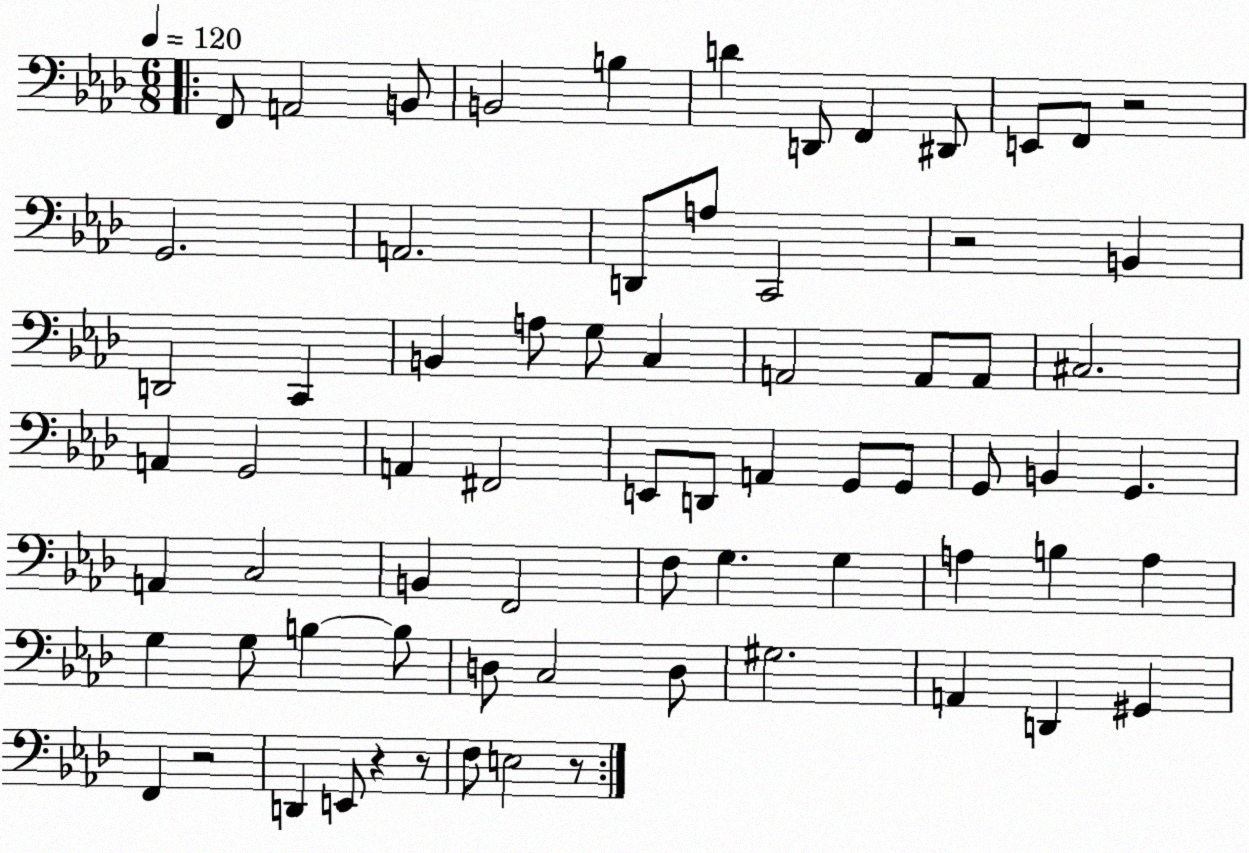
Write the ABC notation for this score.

X:1
T:
M:6/8
L:1/8
Q:1/4=120
K:Ab clef=bass
|: F,, =A,,4 =B,, | =B,,4 =B,2 | =D2 =D,, F,,2 ^D,, | =E,, F,, z4 |
G,,6 | =A,,6 | =D,, =A, C,,4 | z4 =B,,2 |
=D,,4 C,,2 | =B,,2 =A, G, C,2 | =A,,4 =A,, =A,, | ^C,6 |
=A,,2 G,,4 | =A,,2 ^F,,4 | =E,, =D,, =A,,2 G,, G,, | G,, =B,,2 G,,3 |
=A,,2 C,4 | =B,,2 F,,4 | F, G,3 G,2 | =A,2 =B,2 =A,2 |
G,2 G, =B,2- =B, | =D, C,4 =D, | ^G,6 | =A,,2 =D,,2 ^G,,2 |
F,,2 z4 | =D,,2 =E,, z2 z | F, =E,4 z :|